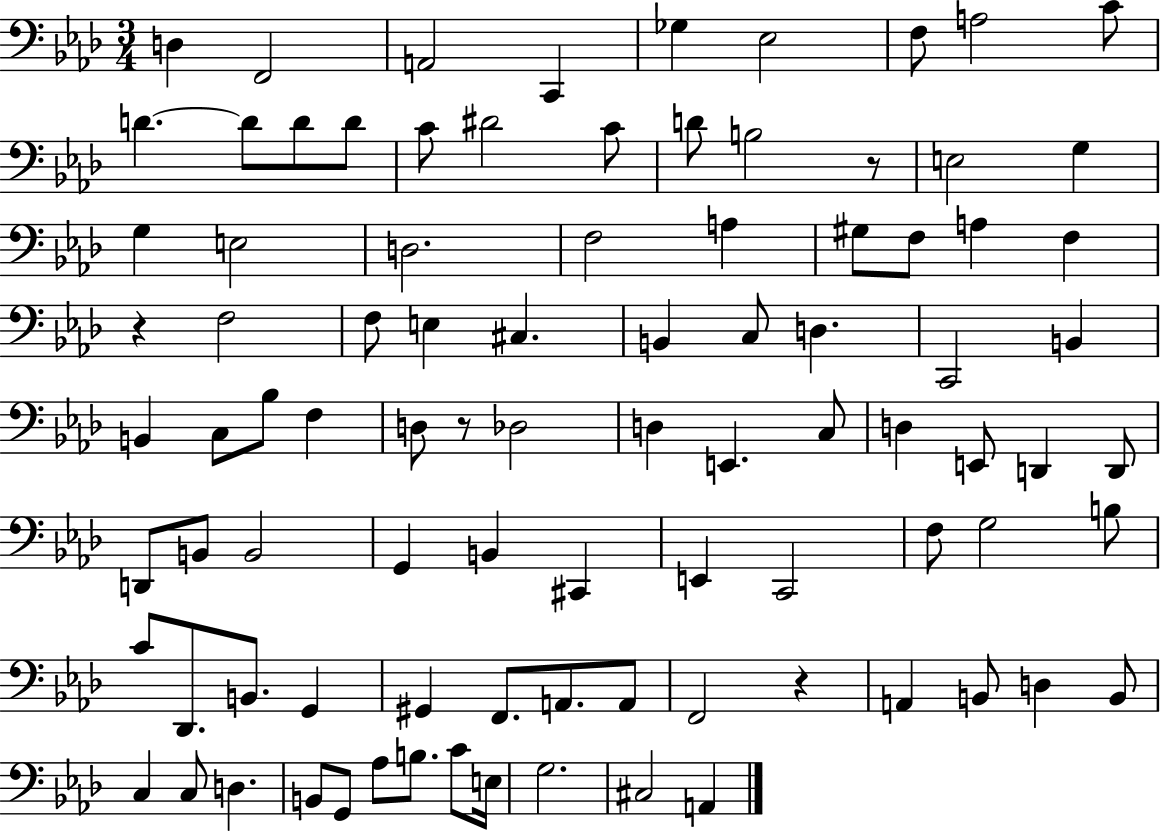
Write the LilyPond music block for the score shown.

{
  \clef bass
  \numericTimeSignature
  \time 3/4
  \key aes \major
  d4 f,2 | a,2 c,4 | ges4 ees2 | f8 a2 c'8 | \break d'4.~ d'8 d'8 d'8 | c'8 dis'2 c'8 | d'8 b2 r8 | e2 g4 | \break g4 e2 | d2. | f2 a4 | gis8 f8 a4 f4 | \break r4 f2 | f8 e4 cis4. | b,4 c8 d4. | c,2 b,4 | \break b,4 c8 bes8 f4 | d8 r8 des2 | d4 e,4. c8 | d4 e,8 d,4 d,8 | \break d,8 b,8 b,2 | g,4 b,4 cis,4 | e,4 c,2 | f8 g2 b8 | \break c'8 des,8. b,8. g,4 | gis,4 f,8. a,8. a,8 | f,2 r4 | a,4 b,8 d4 b,8 | \break c4 c8 d4. | b,8 g,8 aes8 b8. c'8 e16 | g2. | cis2 a,4 | \break \bar "|."
}